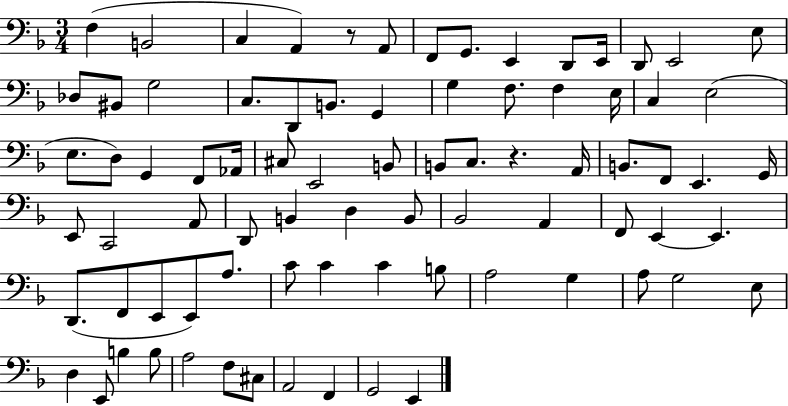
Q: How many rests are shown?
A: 2